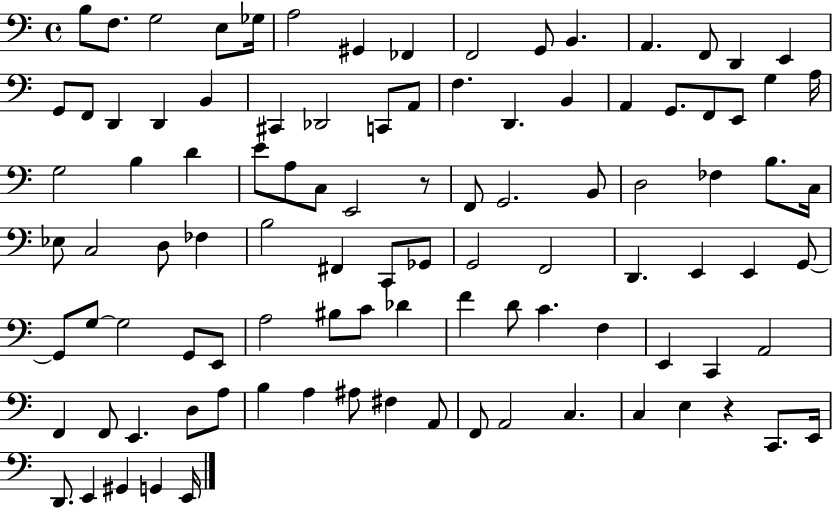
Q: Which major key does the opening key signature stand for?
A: C major